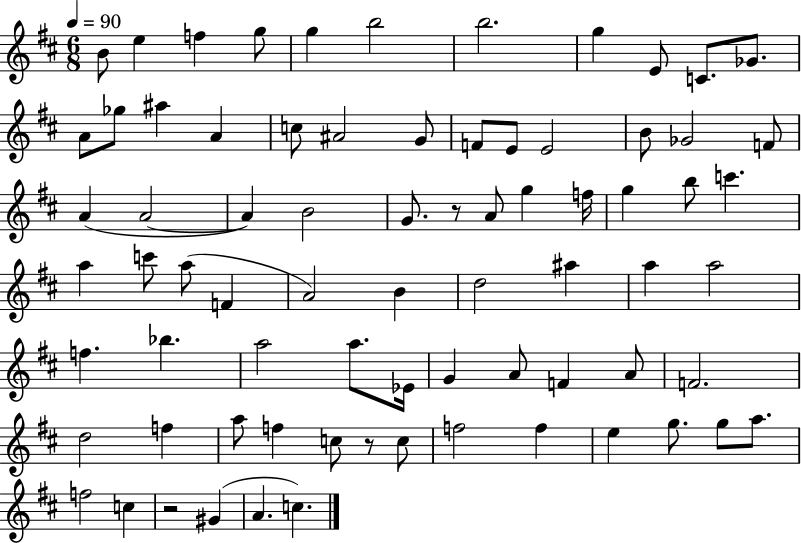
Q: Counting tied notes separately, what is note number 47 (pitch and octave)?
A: Bb5